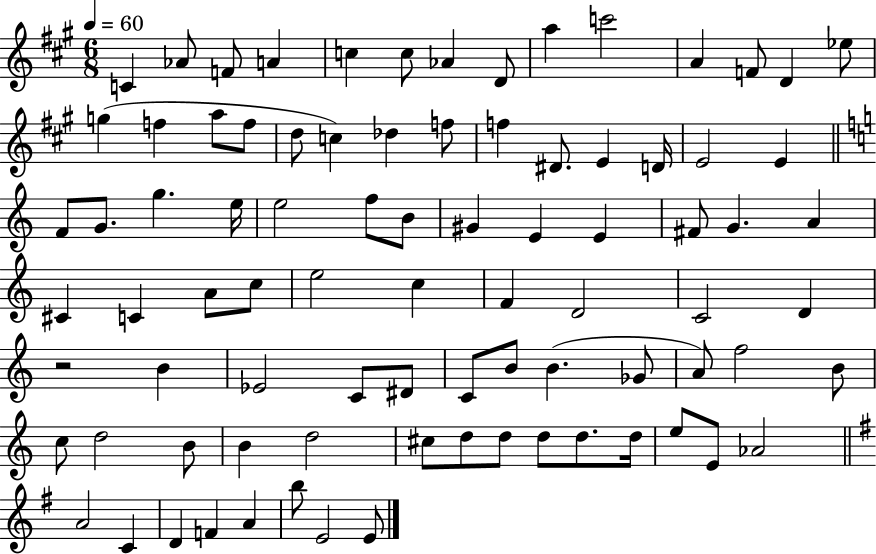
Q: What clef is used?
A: treble